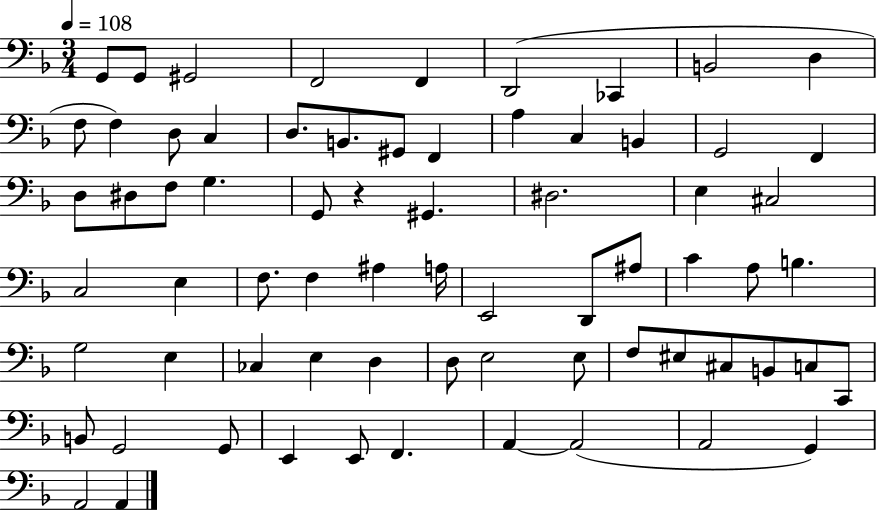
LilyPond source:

{
  \clef bass
  \numericTimeSignature
  \time 3/4
  \key f \major
  \tempo 4 = 108
  g,8 g,8 gis,2 | f,2 f,4 | d,2( ces,4 | b,2 d4 | \break f8 f4) d8 c4 | d8. b,8. gis,8 f,4 | a4 c4 b,4 | g,2 f,4 | \break d8 dis8 f8 g4. | g,8 r4 gis,4. | dis2. | e4 cis2 | \break c2 e4 | f8. f4 ais4 a16 | e,2 d,8 ais8 | c'4 a8 b4. | \break g2 e4 | ces4 e4 d4 | d8 e2 e8 | f8 eis8 cis8 b,8 c8 c,8 | \break b,8 g,2 g,8 | e,4 e,8 f,4. | a,4~ a,2( | a,2 g,4) | \break a,2 a,4 | \bar "|."
}